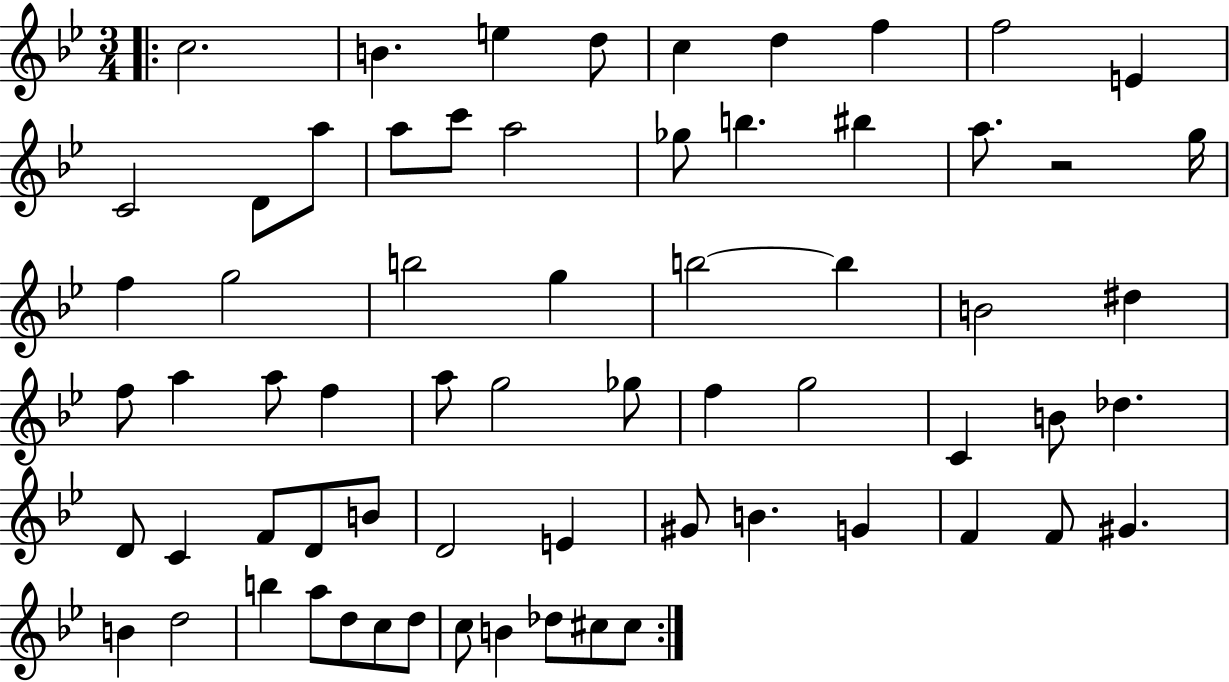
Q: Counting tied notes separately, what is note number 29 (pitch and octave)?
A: F5